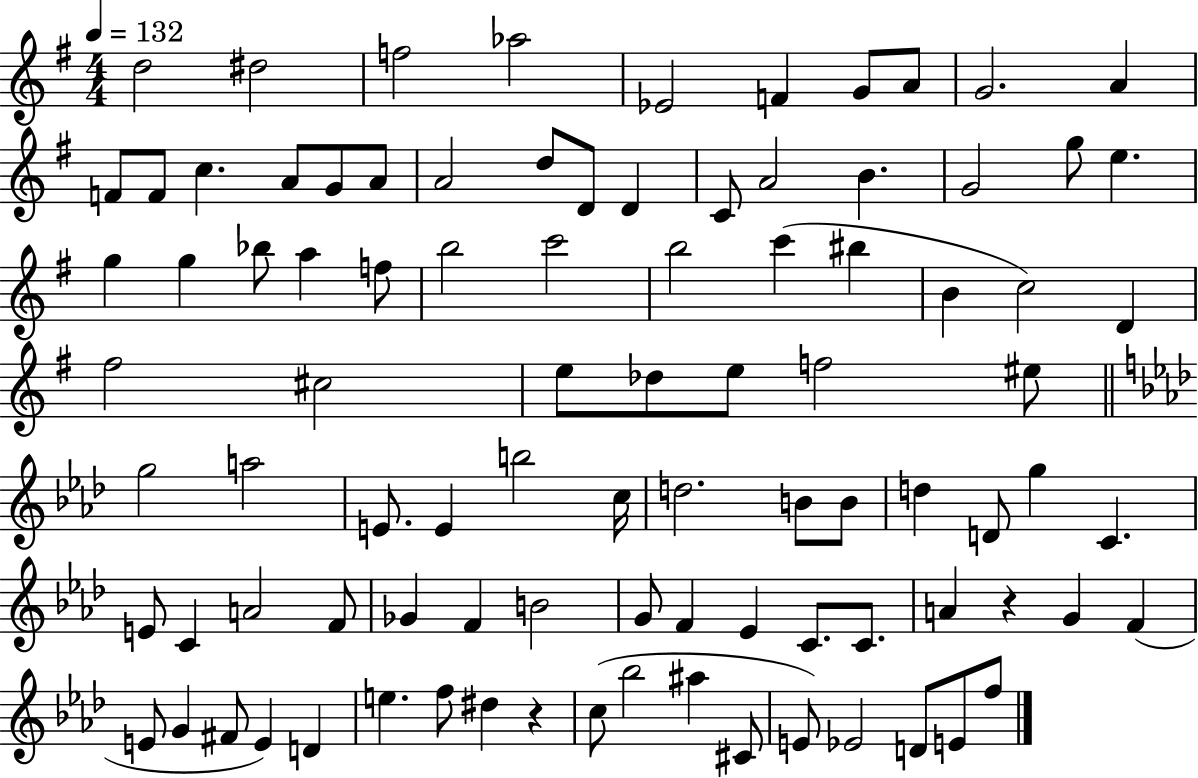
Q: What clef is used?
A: treble